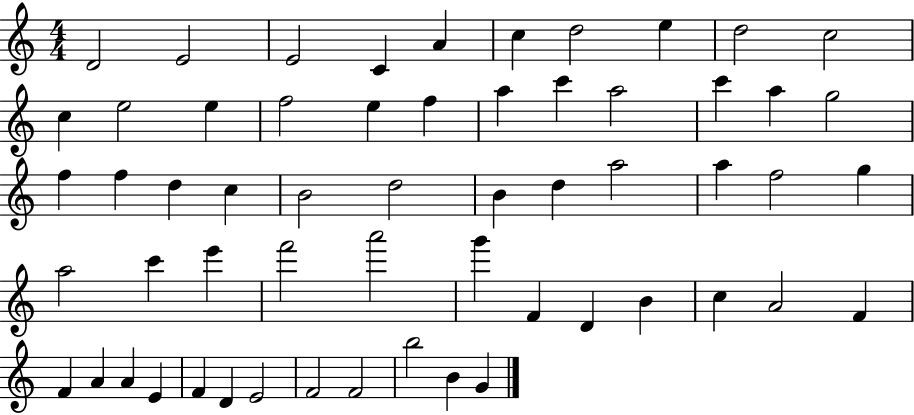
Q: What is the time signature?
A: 4/4